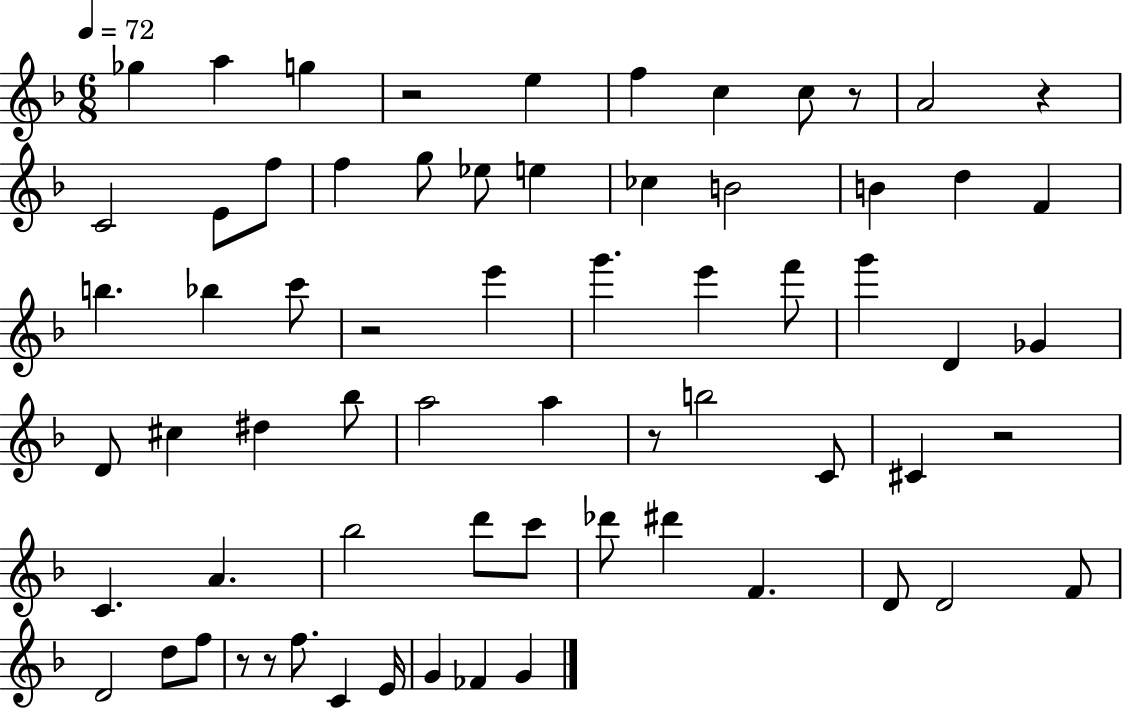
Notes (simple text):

Gb5/q A5/q G5/q R/h E5/q F5/q C5/q C5/e R/e A4/h R/q C4/h E4/e F5/e F5/q G5/e Eb5/e E5/q Cb5/q B4/h B4/q D5/q F4/q B5/q. Bb5/q C6/e R/h E6/q G6/q. E6/q F6/e G6/q D4/q Gb4/q D4/e C#5/q D#5/q Bb5/e A5/h A5/q R/e B5/h C4/e C#4/q R/h C4/q. A4/q. Bb5/h D6/e C6/e Db6/e D#6/q F4/q. D4/e D4/h F4/e D4/h D5/e F5/e R/e R/e F5/e. C4/q E4/s G4/q Fb4/q G4/q